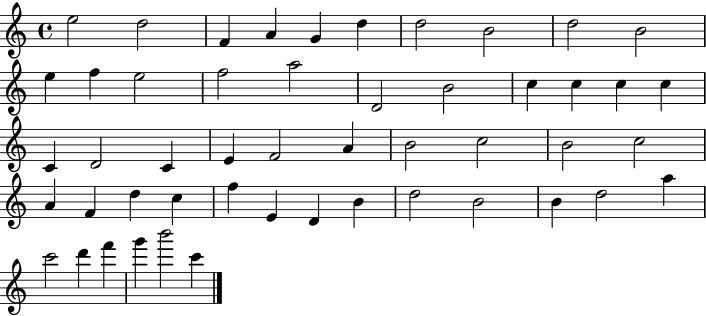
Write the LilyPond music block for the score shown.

{
  \clef treble
  \time 4/4
  \defaultTimeSignature
  \key c \major
  e''2 d''2 | f'4 a'4 g'4 d''4 | d''2 b'2 | d''2 b'2 | \break e''4 f''4 e''2 | f''2 a''2 | d'2 b'2 | c''4 c''4 c''4 c''4 | \break c'4 d'2 c'4 | e'4 f'2 a'4 | b'2 c''2 | b'2 c''2 | \break a'4 f'4 d''4 c''4 | f''4 e'4 d'4 b'4 | d''2 b'2 | b'4 d''2 a''4 | \break c'''2 d'''4 f'''4 | g'''4 b'''2 c'''4 | \bar "|."
}